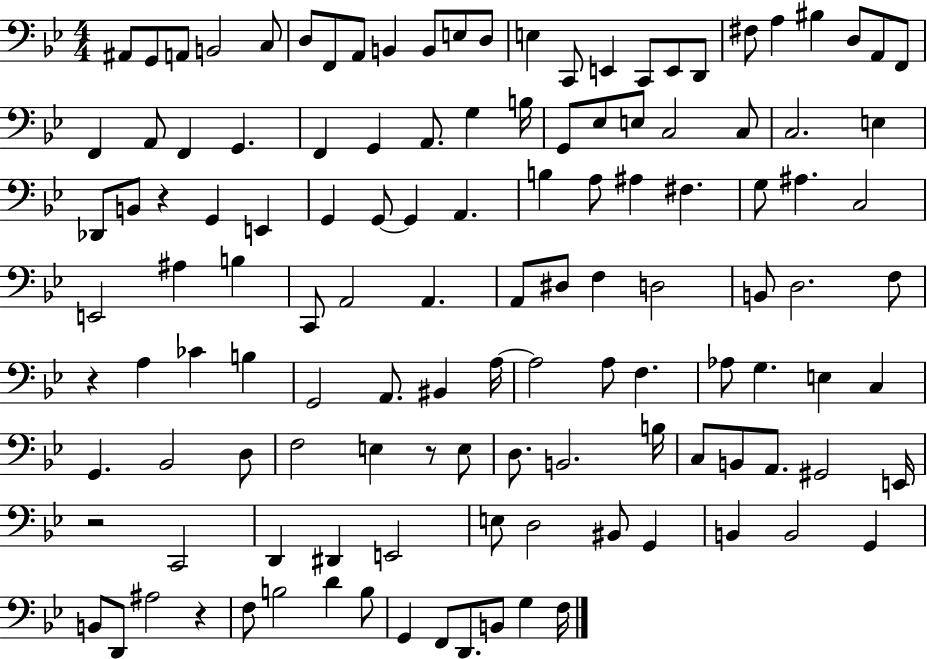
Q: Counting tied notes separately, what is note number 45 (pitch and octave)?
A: G2